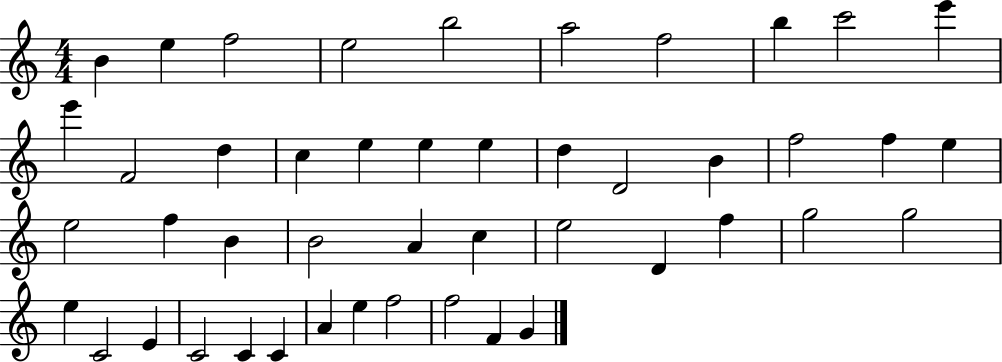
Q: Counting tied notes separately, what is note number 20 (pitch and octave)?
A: B4